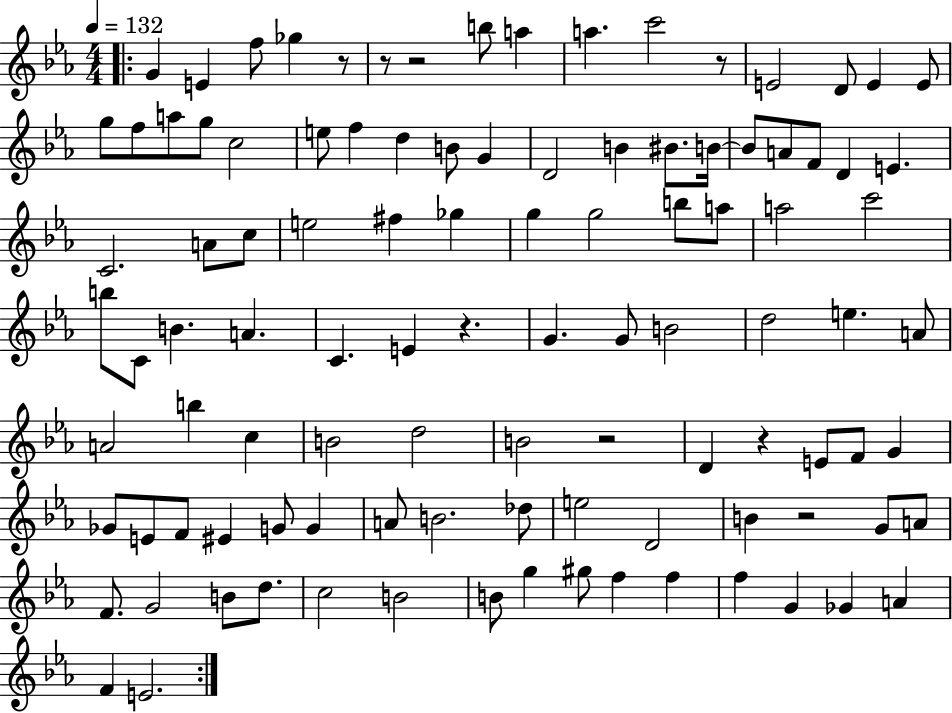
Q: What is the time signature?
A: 4/4